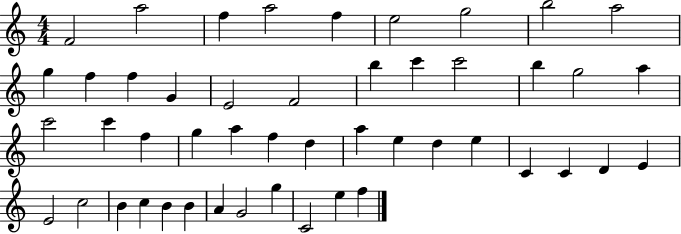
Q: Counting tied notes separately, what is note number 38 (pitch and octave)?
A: C5